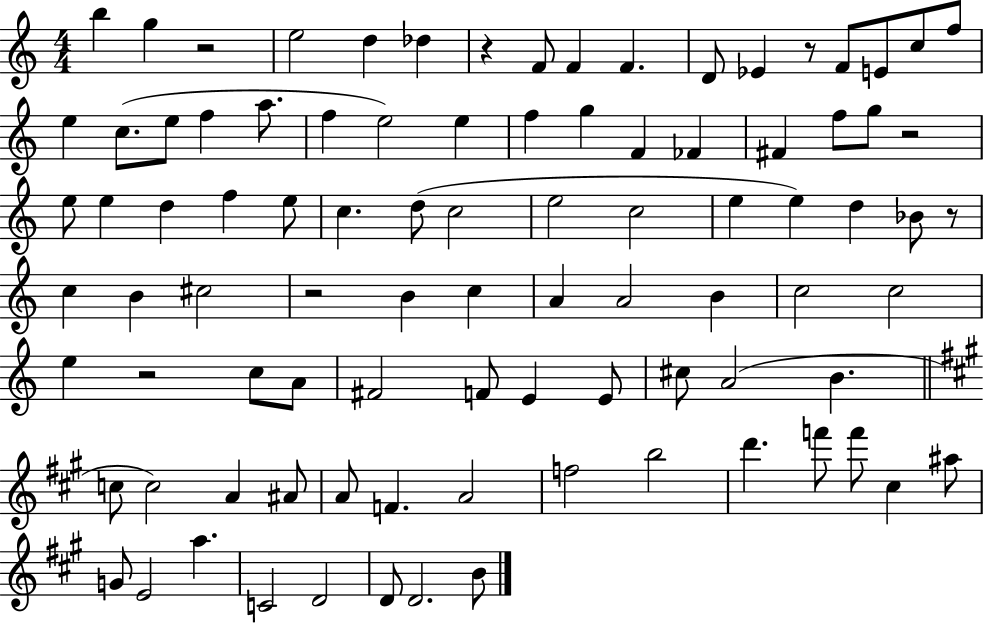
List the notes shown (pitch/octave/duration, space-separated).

B5/q G5/q R/h E5/h D5/q Db5/q R/q F4/e F4/q F4/q. D4/e Eb4/q R/e F4/e E4/e C5/e F5/e E5/q C5/e. E5/e F5/q A5/e. F5/q E5/h E5/q F5/q G5/q F4/q Fb4/q F#4/q F5/e G5/e R/h E5/e E5/q D5/q F5/q E5/e C5/q. D5/e C5/h E5/h C5/h E5/q E5/q D5/q Bb4/e R/e C5/q B4/q C#5/h R/h B4/q C5/q A4/q A4/h B4/q C5/h C5/h E5/q R/h C5/e A4/e F#4/h F4/e E4/q E4/e C#5/e A4/h B4/q. C5/e C5/h A4/q A#4/e A4/e F4/q. A4/h F5/h B5/h D6/q. F6/e F6/e C#5/q A#5/e G4/e E4/h A5/q. C4/h D4/h D4/e D4/h. B4/e